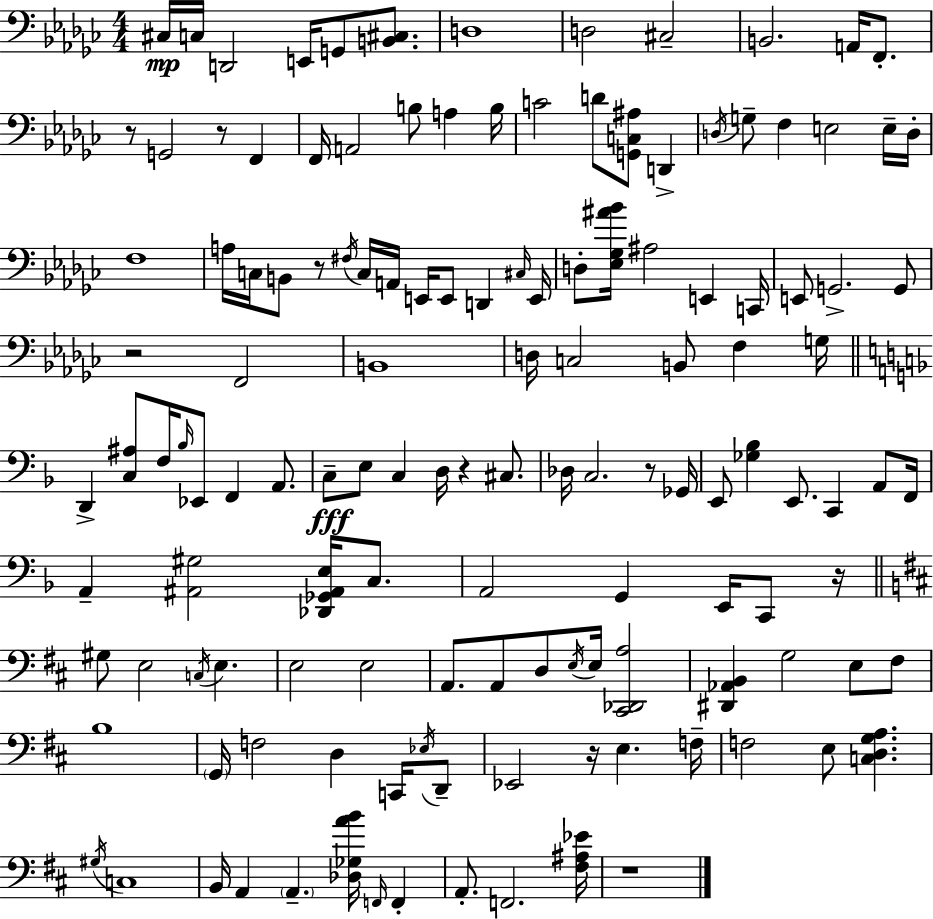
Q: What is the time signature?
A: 4/4